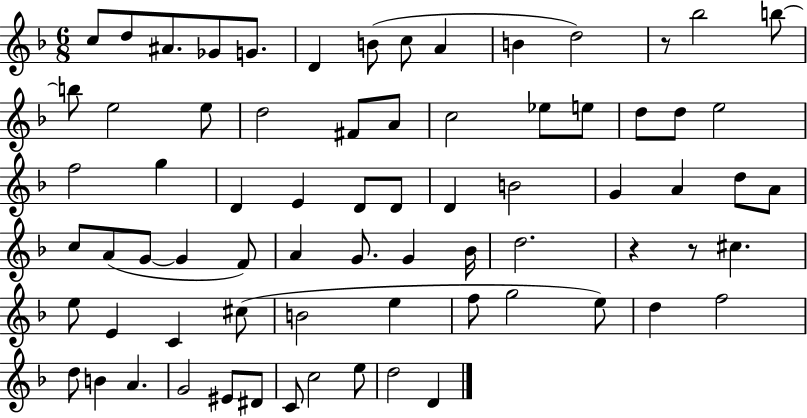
C5/e D5/e A#4/e. Gb4/e G4/e. D4/q B4/e C5/e A4/q B4/q D5/h R/e Bb5/h B5/e B5/e E5/h E5/e D5/h F#4/e A4/e C5/h Eb5/e E5/e D5/e D5/e E5/h F5/h G5/q D4/q E4/q D4/e D4/e D4/q B4/h G4/q A4/q D5/e A4/e C5/e A4/e G4/e G4/q F4/e A4/q G4/e. G4/q Bb4/s D5/h. R/q R/e C#5/q. E5/e E4/q C4/q C#5/e B4/h E5/q F5/e G5/h E5/e D5/q F5/h D5/e B4/q A4/q. G4/h E#4/e D#4/e C4/e C5/h E5/e D5/h D4/q